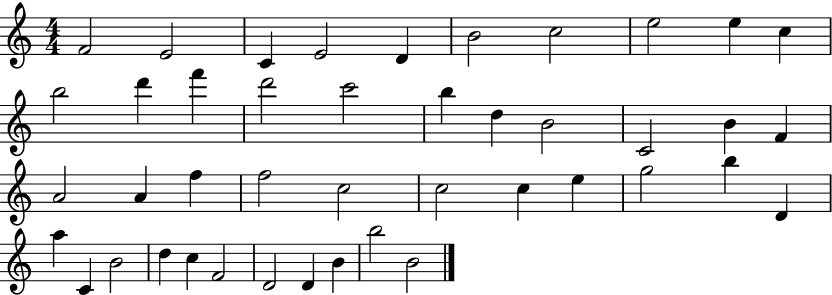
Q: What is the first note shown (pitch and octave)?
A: F4